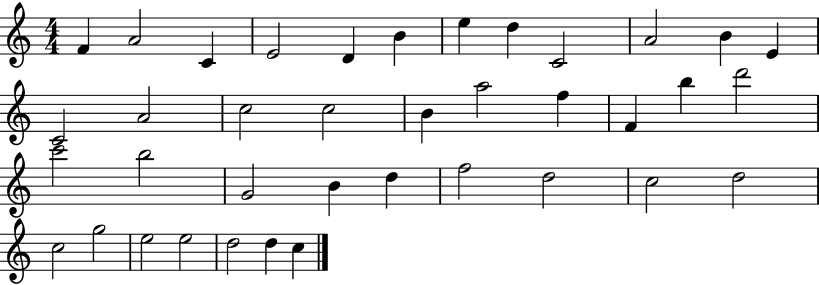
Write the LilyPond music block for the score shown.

{
  \clef treble
  \numericTimeSignature
  \time 4/4
  \key c \major
  f'4 a'2 c'4 | e'2 d'4 b'4 | e''4 d''4 c'2 | a'2 b'4 e'4 | \break c'2 a'2 | c''2 c''2 | b'4 a''2 f''4 | f'4 b''4 d'''2 | \break c'''2 b''2 | g'2 b'4 d''4 | f''2 d''2 | c''2 d''2 | \break c''2 g''2 | e''2 e''2 | d''2 d''4 c''4 | \bar "|."
}